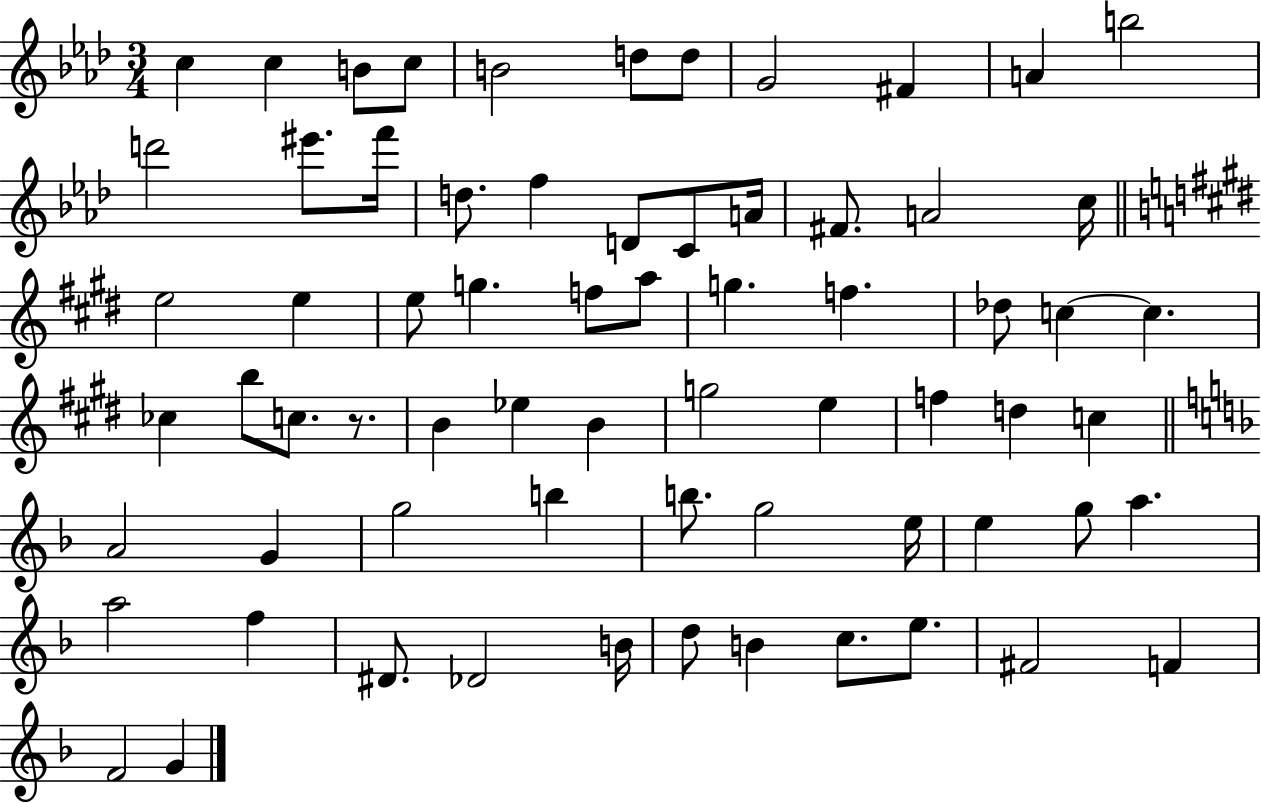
{
  \clef treble
  \numericTimeSignature
  \time 3/4
  \key aes \major
  c''4 c''4 b'8 c''8 | b'2 d''8 d''8 | g'2 fis'4 | a'4 b''2 | \break d'''2 eis'''8. f'''16 | d''8. f''4 d'8 c'8 a'16 | fis'8. a'2 c''16 | \bar "||" \break \key e \major e''2 e''4 | e''8 g''4. f''8 a''8 | g''4. f''4. | des''8 c''4~ c''4. | \break ces''4 b''8 c''8. r8. | b'4 ees''4 b'4 | g''2 e''4 | f''4 d''4 c''4 | \break \bar "||" \break \key d \minor a'2 g'4 | g''2 b''4 | b''8. g''2 e''16 | e''4 g''8 a''4. | \break a''2 f''4 | dis'8. des'2 b'16 | d''8 b'4 c''8. e''8. | fis'2 f'4 | \break f'2 g'4 | \bar "|."
}